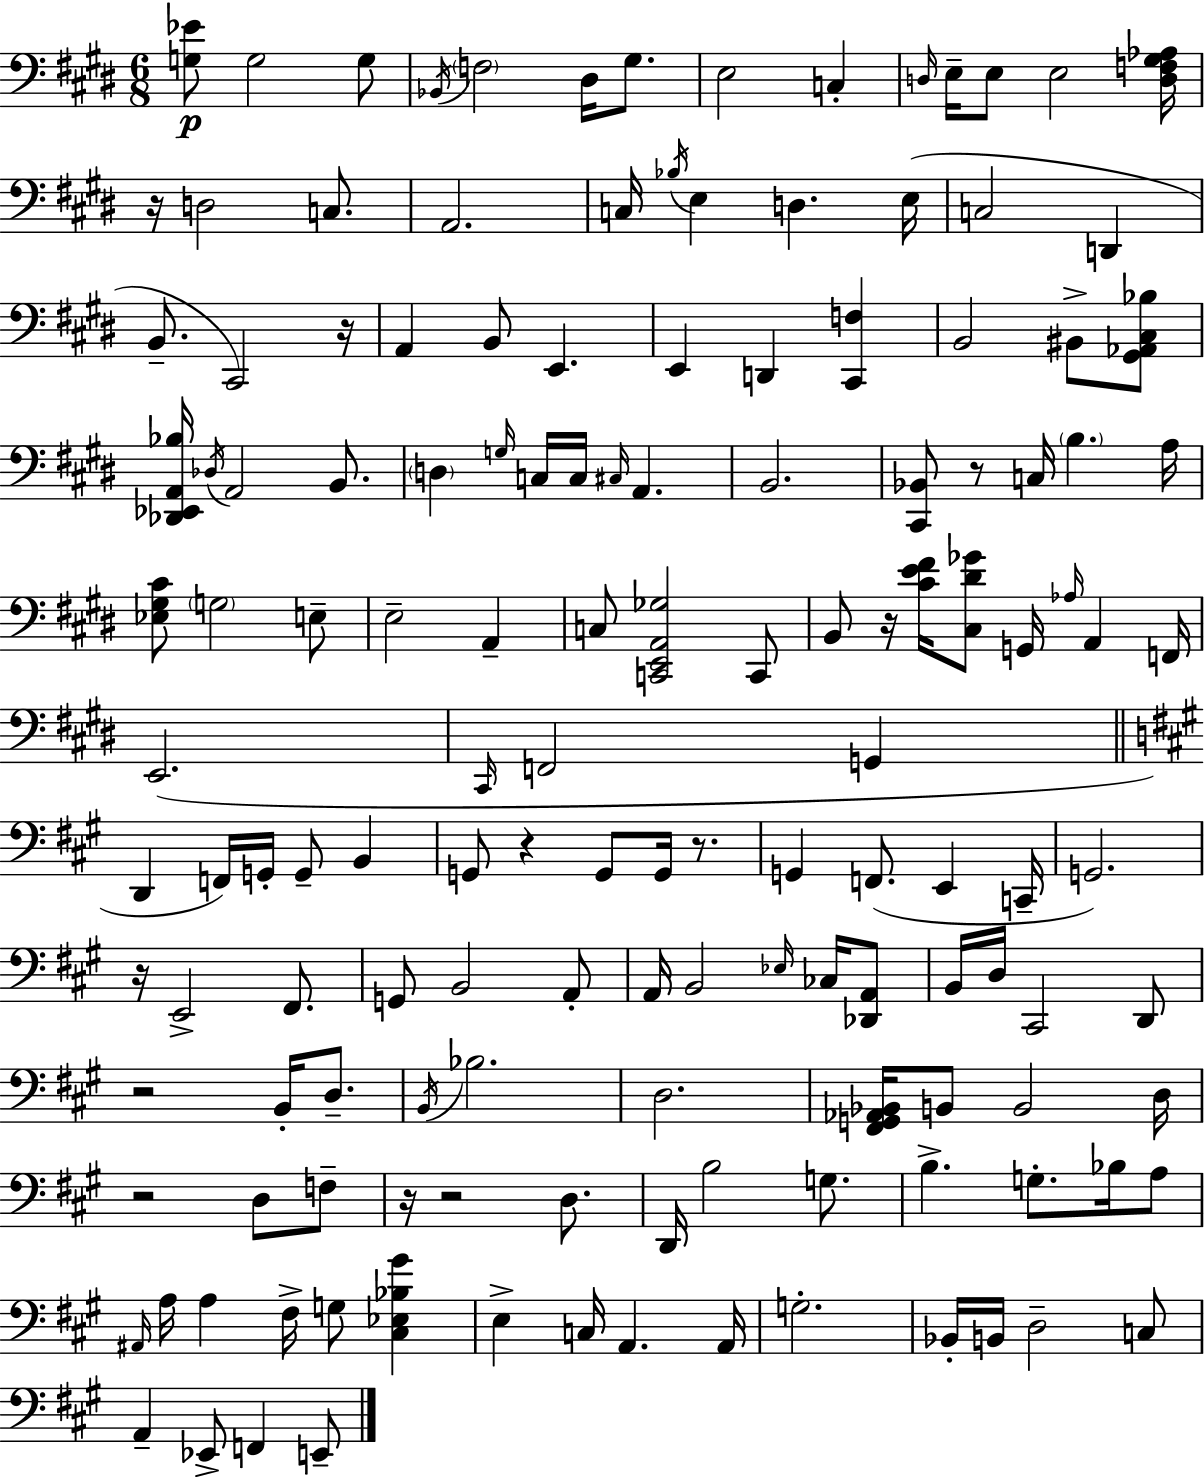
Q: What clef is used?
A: bass